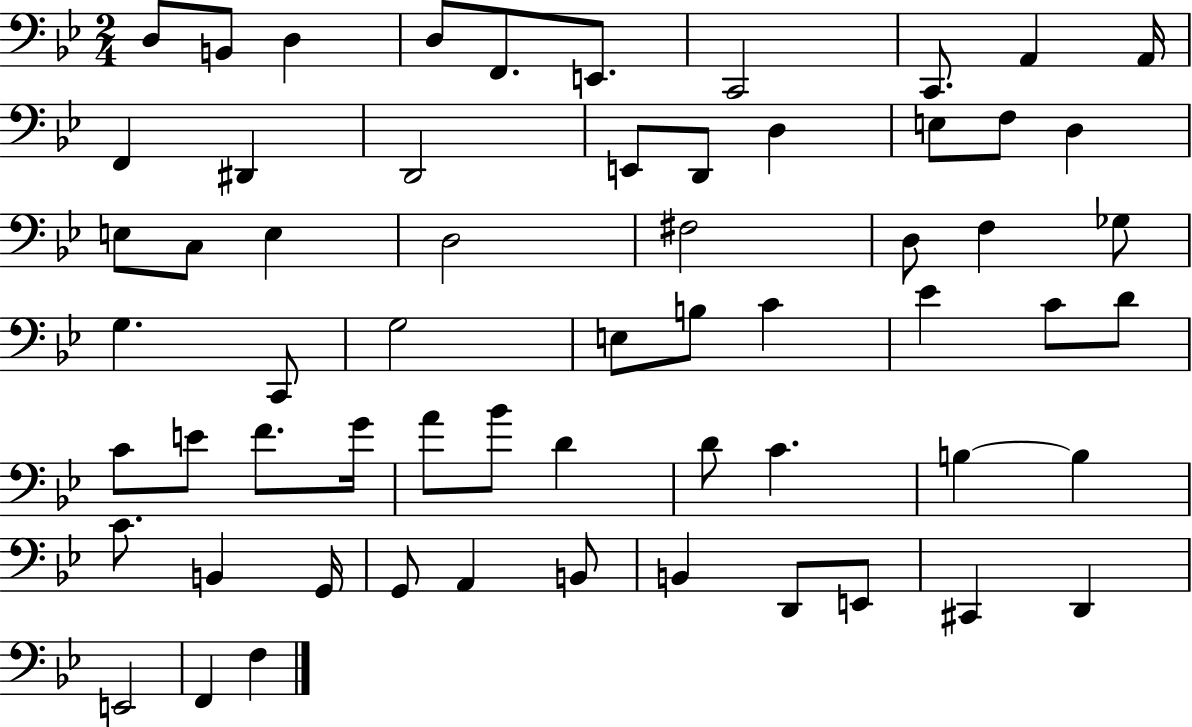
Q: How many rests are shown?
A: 0